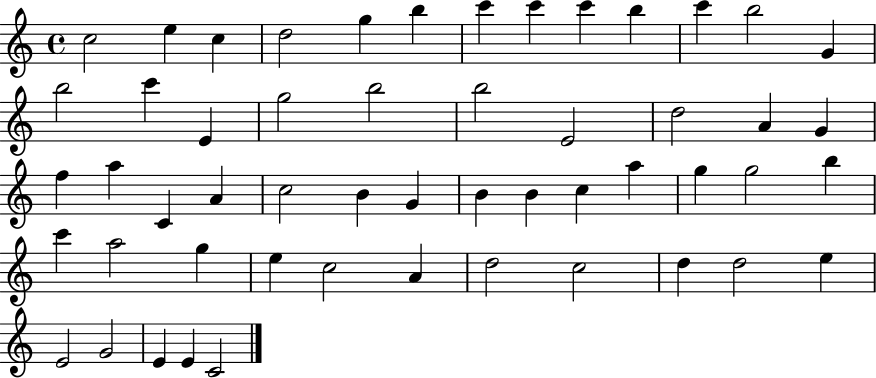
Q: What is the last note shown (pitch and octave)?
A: C4